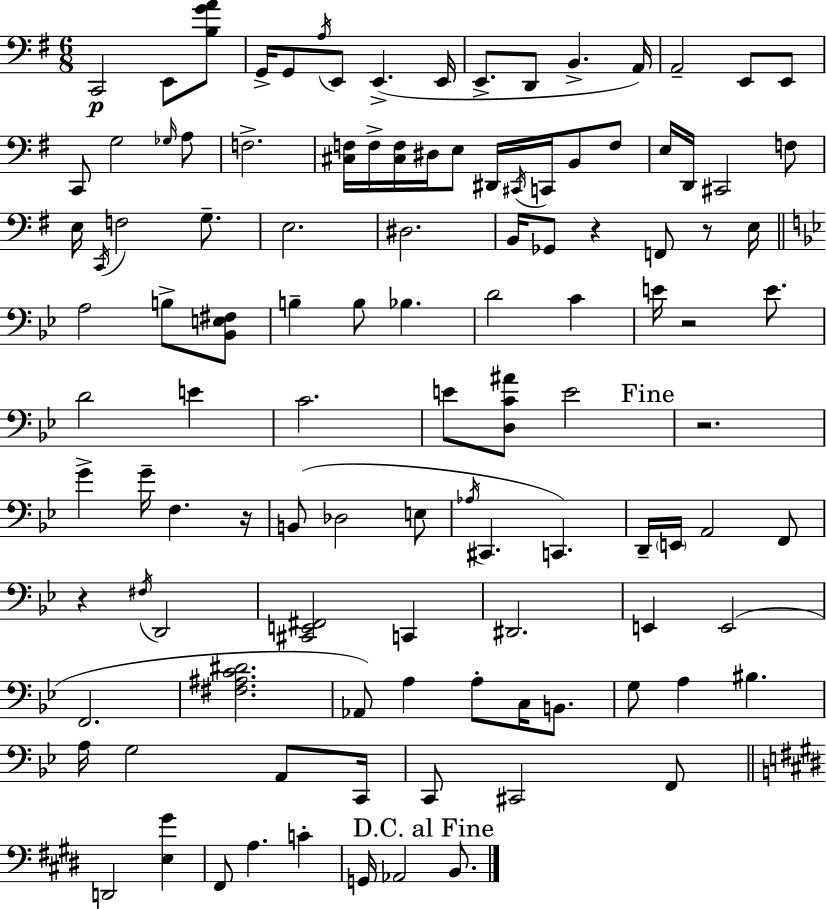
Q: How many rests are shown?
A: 6